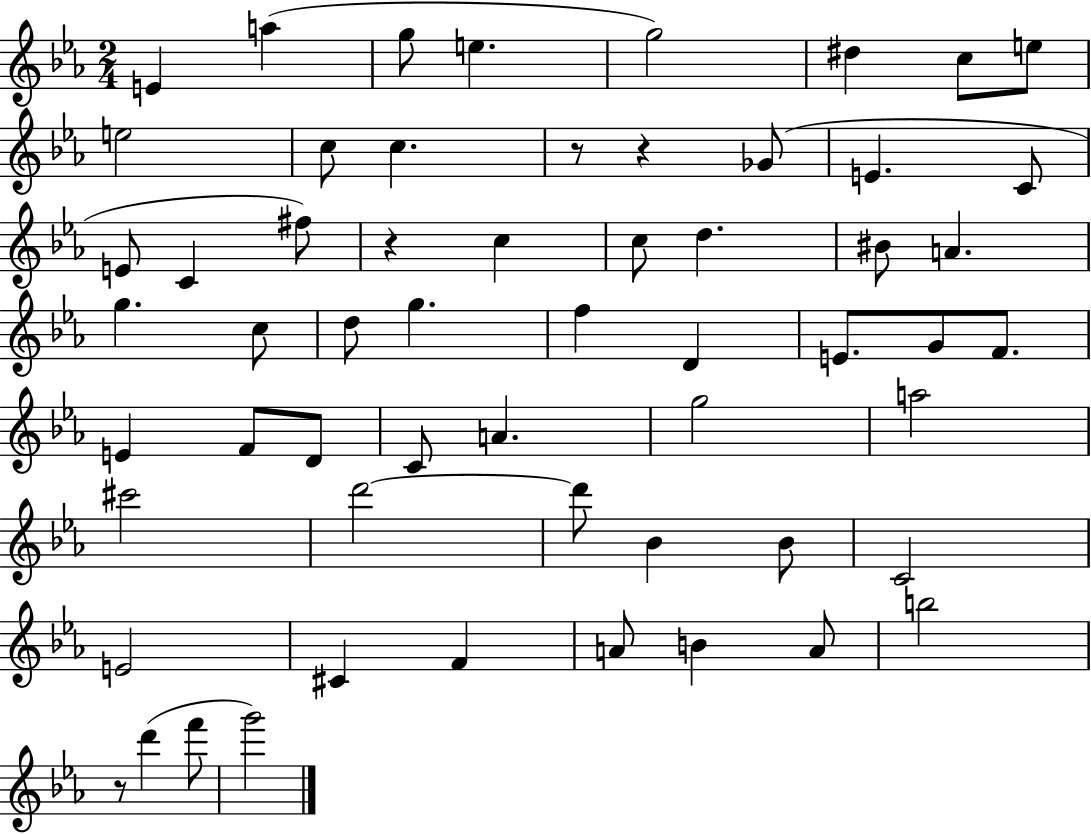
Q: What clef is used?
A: treble